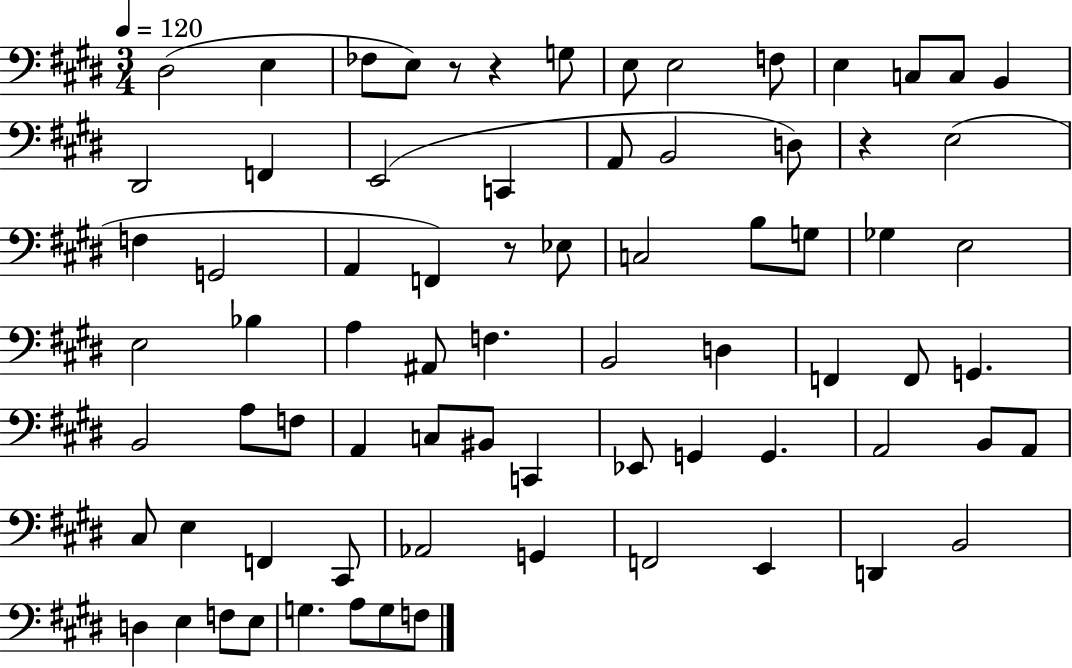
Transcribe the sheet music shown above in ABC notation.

X:1
T:
M:3/4
L:1/8
Q:1/4=120
K:E clef=bass
(D,4 E,2 | _F, E,) z z2 =G, | E, E,4 =F, | E,2 =C, =C, B,,2 |
D,,4 =F,,2 | (E,,4 =C,,2 | A,, B,,4 =D,) | z2 (E,4 |
=F,2 =G,,4 | A,,2 =F,,2) z _E, | =C,4 B, =G, | _G,2 E,4 |
E,4 _B,2 | A,2 ^A,, =F,3 | B,,4 =D,2 | =F,,2 =F,, =G,,3 |
B,,4 A, =F, | A,,2 =C, ^B,, =C,,2 | _E,, =G,,2 =G,,3 | A,,4 B,, A,, |
C, E,2 =F,,2 C,, | _A,,4 =G,,2 | =F,,4 E,,2 | =D,,2 B,,4 |
=D,2 E,2 =F, E, | =G,3 A, =G, =F, |]